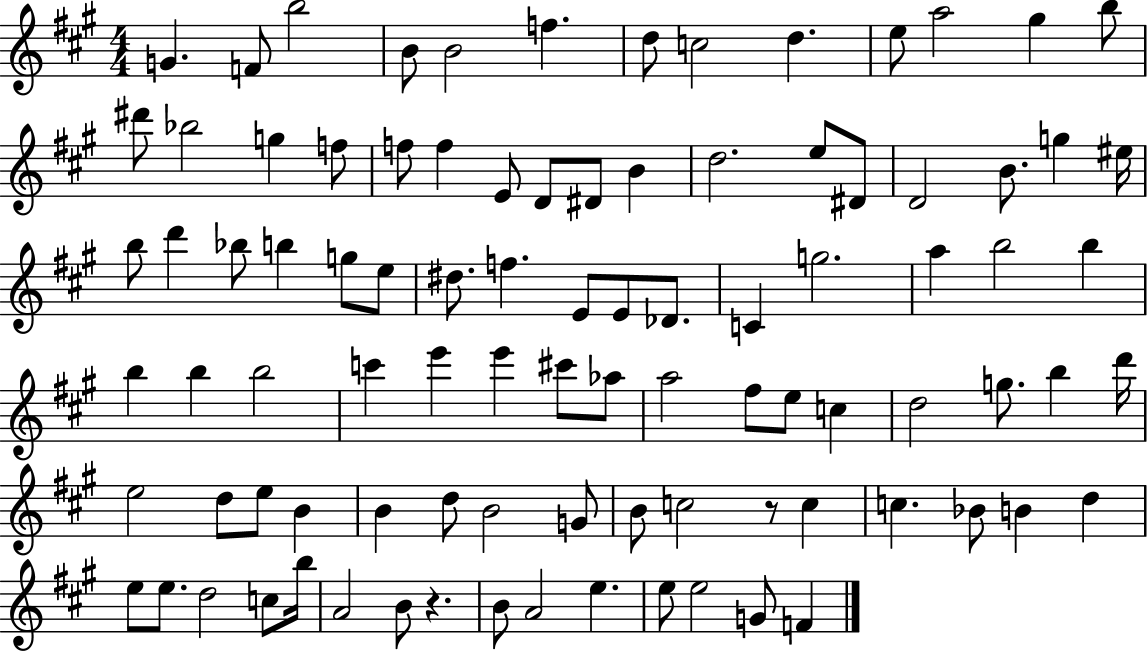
G4/q. F4/e B5/h B4/e B4/h F5/q. D5/e C5/h D5/q. E5/e A5/h G#5/q B5/e D#6/e Bb5/h G5/q F5/e F5/e F5/q E4/e D4/e D#4/e B4/q D5/h. E5/e D#4/e D4/h B4/e. G5/q E#5/s B5/e D6/q Bb5/e B5/q G5/e E5/e D#5/e. F5/q. E4/e E4/e Db4/e. C4/q G5/h. A5/q B5/h B5/q B5/q B5/q B5/h C6/q E6/q E6/q C#6/e Ab5/e A5/h F#5/e E5/e C5/q D5/h G5/e. B5/q D6/s E5/h D5/e E5/e B4/q B4/q D5/e B4/h G4/e B4/e C5/h R/e C5/q C5/q. Bb4/e B4/q D5/q E5/e E5/e. D5/h C5/e B5/s A4/h B4/e R/q. B4/e A4/h E5/q. E5/e E5/h G4/e F4/q